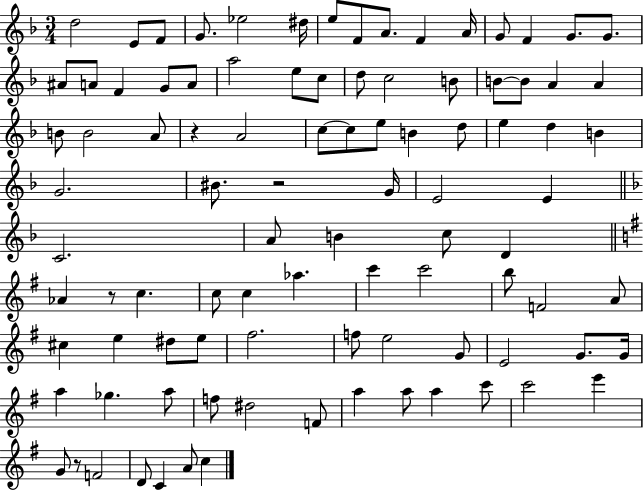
{
  \clef treble
  \numericTimeSignature
  \time 3/4
  \key f \major
  d''2 e'8 f'8 | g'8. ees''2 dis''16 | e''8 f'8 a'8. f'4 a'16 | g'8 f'4 g'8. g'8. | \break ais'8 a'8 f'4 g'8 a'8 | a''2 e''8 c''8 | d''8 c''2 b'8 | b'8~ b'8 a'4 a'4 | \break b'8 b'2 a'8 | r4 a'2 | c''8~ c''8 e''8 b'4 d''8 | e''4 d''4 b'4 | \break g'2. | bis'8. r2 g'16 | e'2 e'4 | \bar "||" \break \key f \major c'2. | a'8 b'4 c''8 d'4 | \bar "||" \break \key g \major aes'4 r8 c''4. | c''8 c''4 aes''4. | c'''4 c'''2 | b''8 f'2 a'8 | \break cis''4 e''4 dis''8 e''8 | fis''2. | f''8 e''2 g'8 | e'2 g'8. g'16 | \break a''4 ges''4. a''8 | f''8 dis''2 f'8 | a''4 a''8 a''4 c'''8 | c'''2 e'''4 | \break g'8 r8 f'2 | d'8 c'4 a'8 c''4 | \bar "|."
}